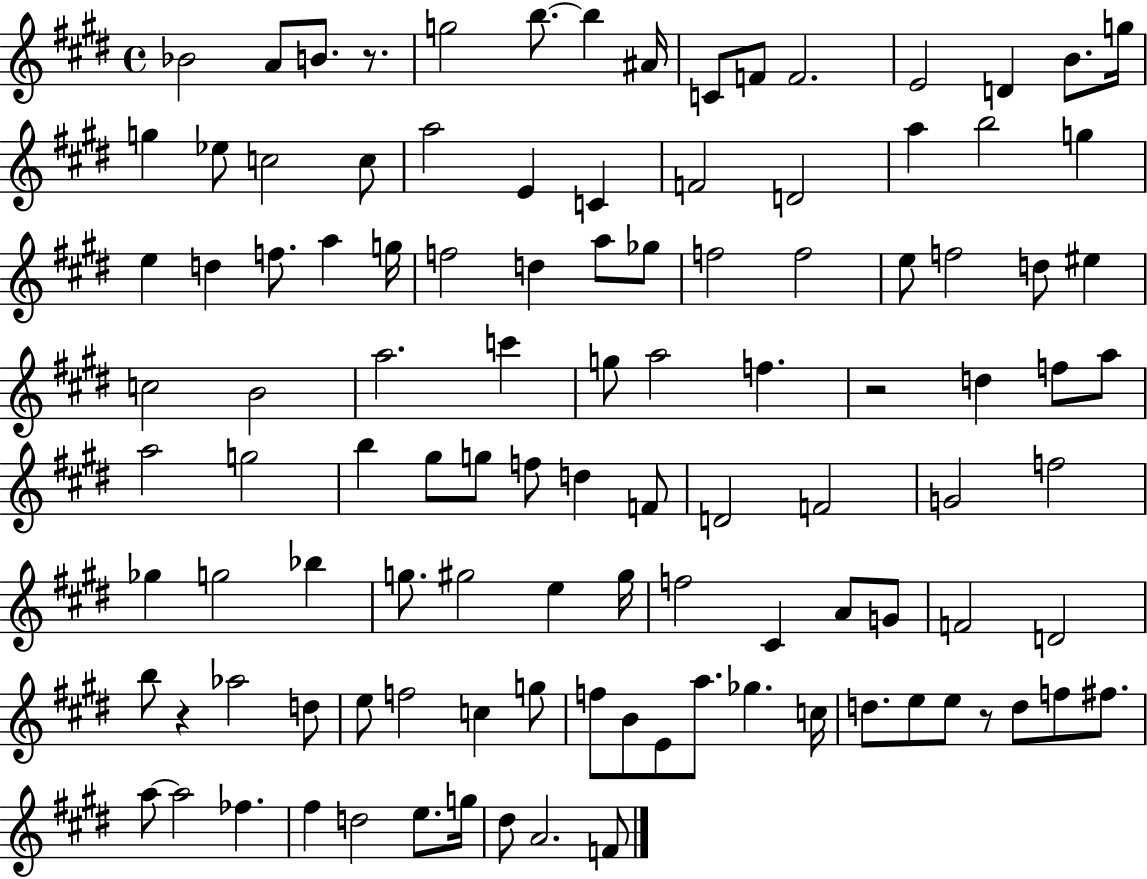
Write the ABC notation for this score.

X:1
T:
M:C
L:1/8
K:E
_B4 A =B3/2 z3/2 | =g4 b3/2- b2 ^A/2 | =C =F =F6 | E4 =D2 B3/2 =g/2 |
=g2 _e =c4 =c | a4 E2 =C2 | =F4 =D4 | a2 b4 =g2 |
e2 =d2 =f3/2 a2 =g/2 | =f4 =d2 a _g | =f4 =f4 | e =f4 =d ^e2 |
=c4 B4 | a6 =c'2 | =g a4 =f3 | z4 =d2 =f a |
a4 =g4 | b2 g =g =f =d2 =F | =D4 =F4 | =G4 =f4 |
_g2 =g4 _b2 | =g3/2 ^g4 e2 ^g/2 | =f4 C2 A =G | =F4 =D4 |
b z2 _a4 =d | e =f4 =c2 =g | =f B E a3/2 _g3 =c/2 | =d3/2 e e z =d =f ^f3/2 |
a- a4 _f3 | f2 =d4 e3/2 =g/2 | d A6 =F |]